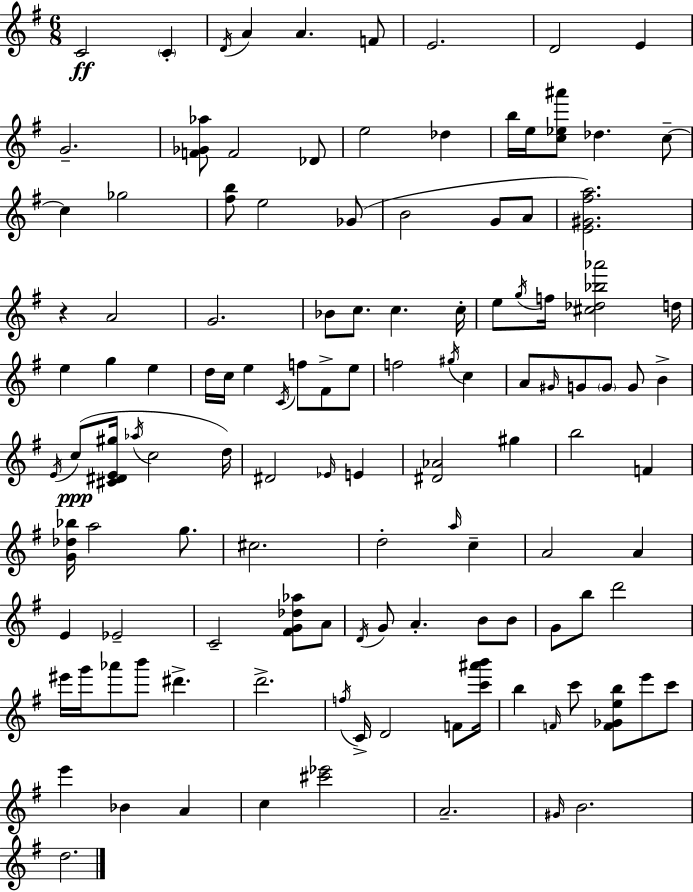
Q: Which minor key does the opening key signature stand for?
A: E minor